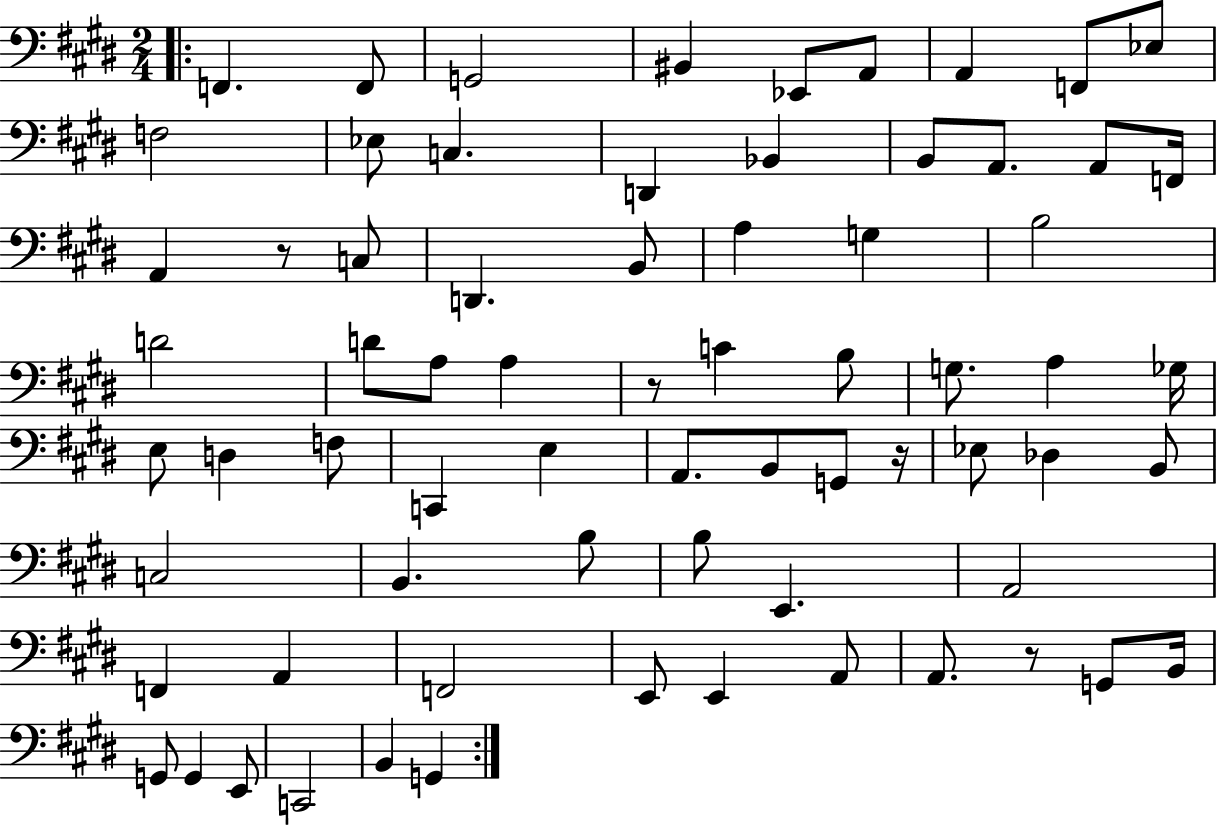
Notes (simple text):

F2/q. F2/e G2/h B#2/q Eb2/e A2/e A2/q F2/e Eb3/e F3/h Eb3/e C3/q. D2/q Bb2/q B2/e A2/e. A2/e F2/s A2/q R/e C3/e D2/q. B2/e A3/q G3/q B3/h D4/h D4/e A3/e A3/q R/e C4/q B3/e G3/e. A3/q Gb3/s E3/e D3/q F3/e C2/q E3/q A2/e. B2/e G2/e R/s Eb3/e Db3/q B2/e C3/h B2/q. B3/e B3/e E2/q. A2/h F2/q A2/q F2/h E2/e E2/q A2/e A2/e. R/e G2/e B2/s G2/e G2/q E2/e C2/h B2/q G2/q